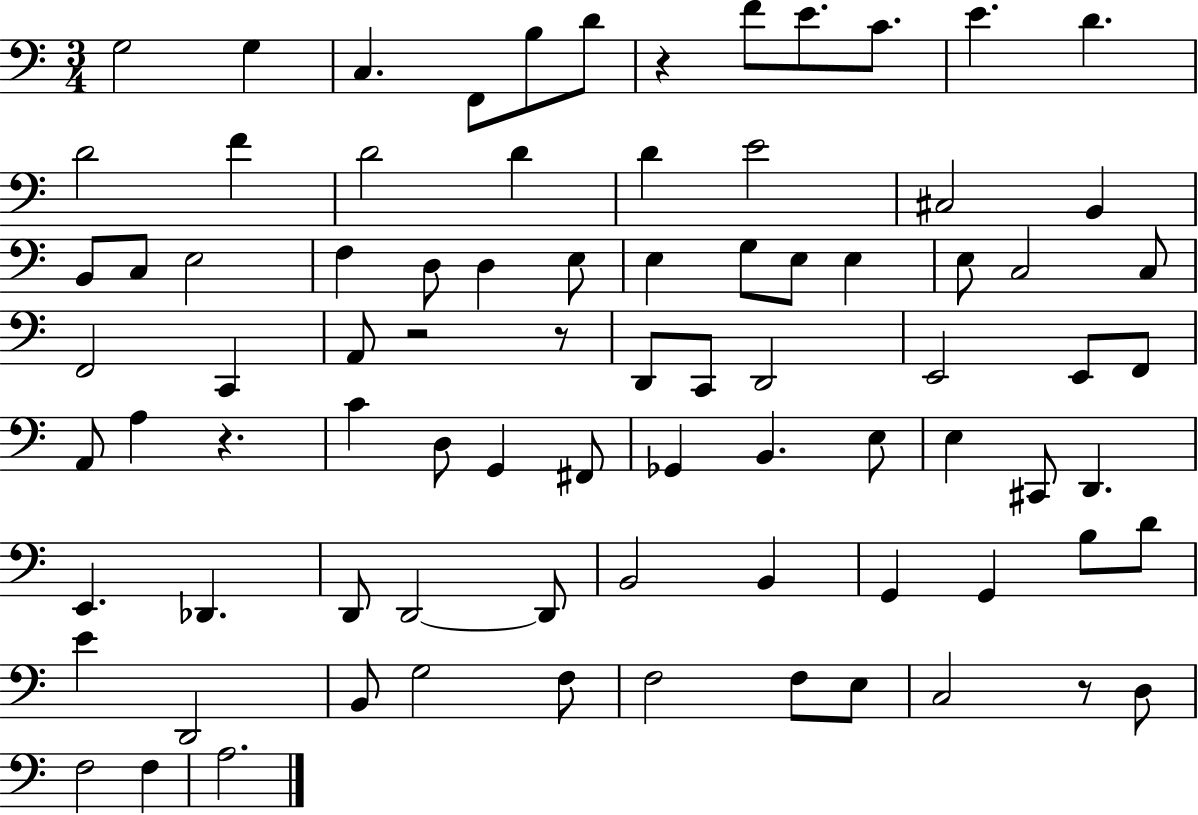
{
  \clef bass
  \numericTimeSignature
  \time 3/4
  \key c \major
  g2 g4 | c4. f,8 b8 d'8 | r4 f'8 e'8. c'8. | e'4. d'4. | \break d'2 f'4 | d'2 d'4 | d'4 e'2 | cis2 b,4 | \break b,8 c8 e2 | f4 d8 d4 e8 | e4 g8 e8 e4 | e8 c2 c8 | \break f,2 c,4 | a,8 r2 r8 | d,8 c,8 d,2 | e,2 e,8 f,8 | \break a,8 a4 r4. | c'4 d8 g,4 fis,8 | ges,4 b,4. e8 | e4 cis,8 d,4. | \break e,4. des,4. | d,8 d,2~ d,8 | b,2 b,4 | g,4 g,4 b8 d'8 | \break e'4 d,2 | b,8 g2 f8 | f2 f8 e8 | c2 r8 d8 | \break f2 f4 | a2. | \bar "|."
}